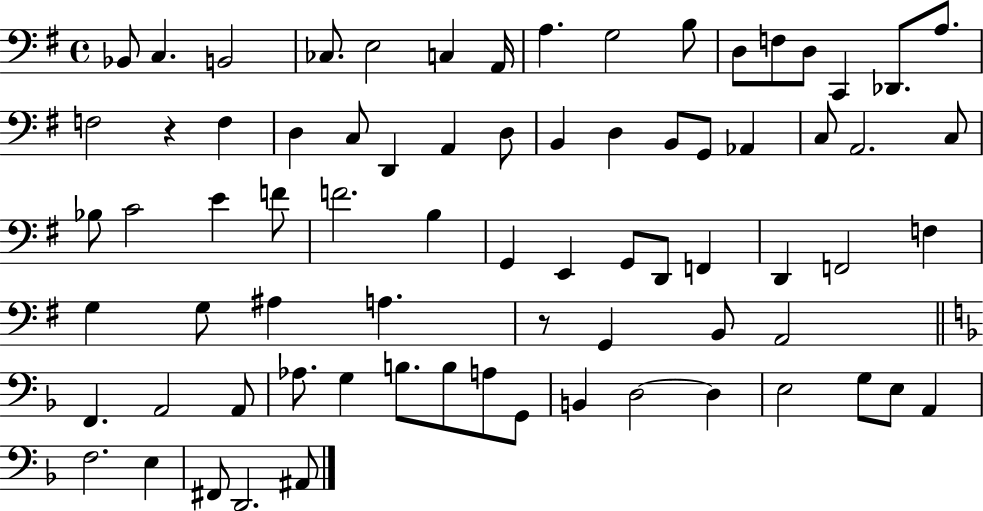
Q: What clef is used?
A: bass